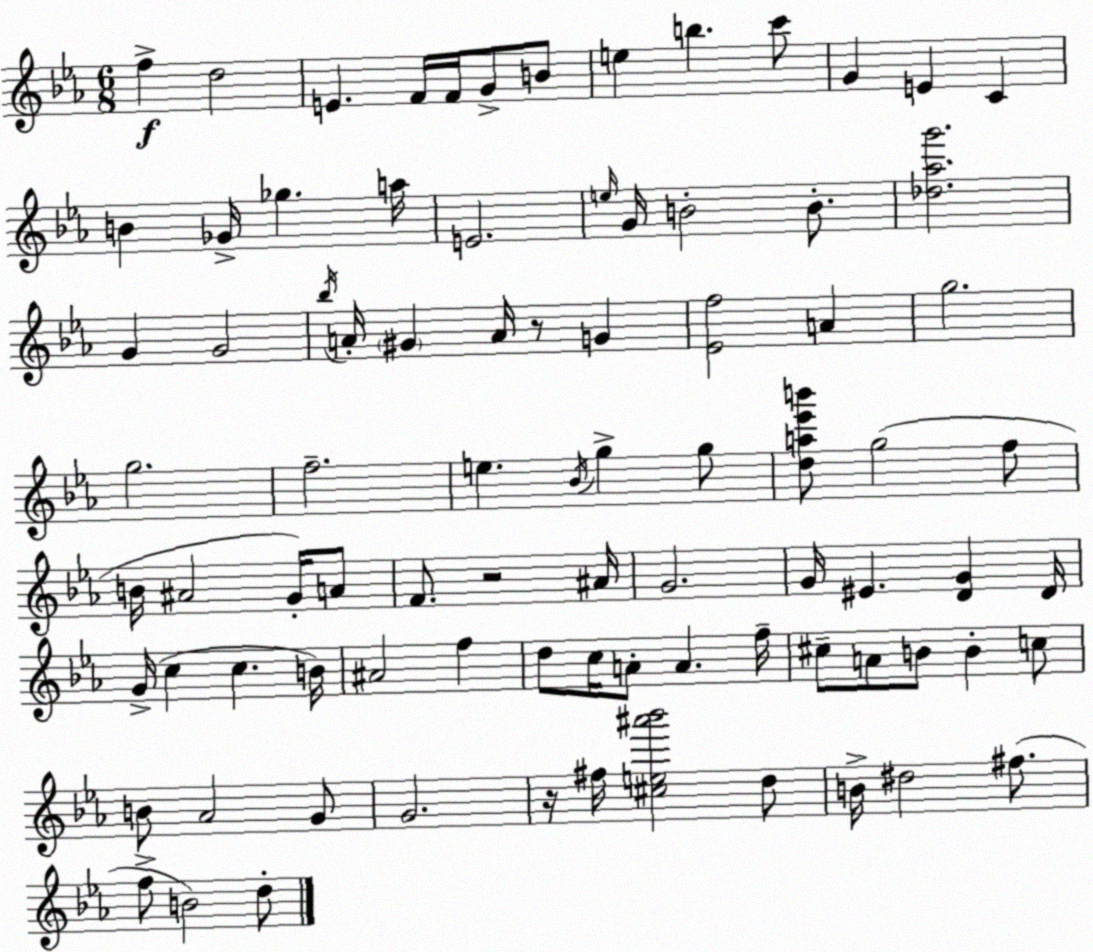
X:1
T:
M:6/8
L:1/8
K:Eb
!f!!accent!f2 d4 | =E3 F/2 F/2 !accent!G =B | =e2 =b3 c' | G2 =E2 C2 |
=B2 !accent!_G/2 _g3 =a/2 | =E6 | {=e/2} G/2 .=B4 .=B3/2 | [_dag']6 |
G2 G4 | {/b/2} .=A/2 ^G2 =A/2 z =G2 | [Ef]4 =A2 | g6 |
g6 | !tenuto!f6 | =e3 {/B/2} !accent!g2 g | [d=ae'=b'] (g4 f |
=B/2 ^A4 .G/2) =A | F3/2 z4 ^A/2 | G6 | G/2 ^E3 [DG]2 D/2 |
(!accent!G/2 c2 c3 =B/2) | ^A4 f2 | d c/2 .=A =A3 !tenuto!f/2 | !tenuto!^c =A =B .=B2 =c |
=B A4 G | G6 | z/2 ^f/2 [^c=e^a'b']4 d | !accent!=B/2 ^d4 (^f3/2 |
!accent!f =B4) .d |]